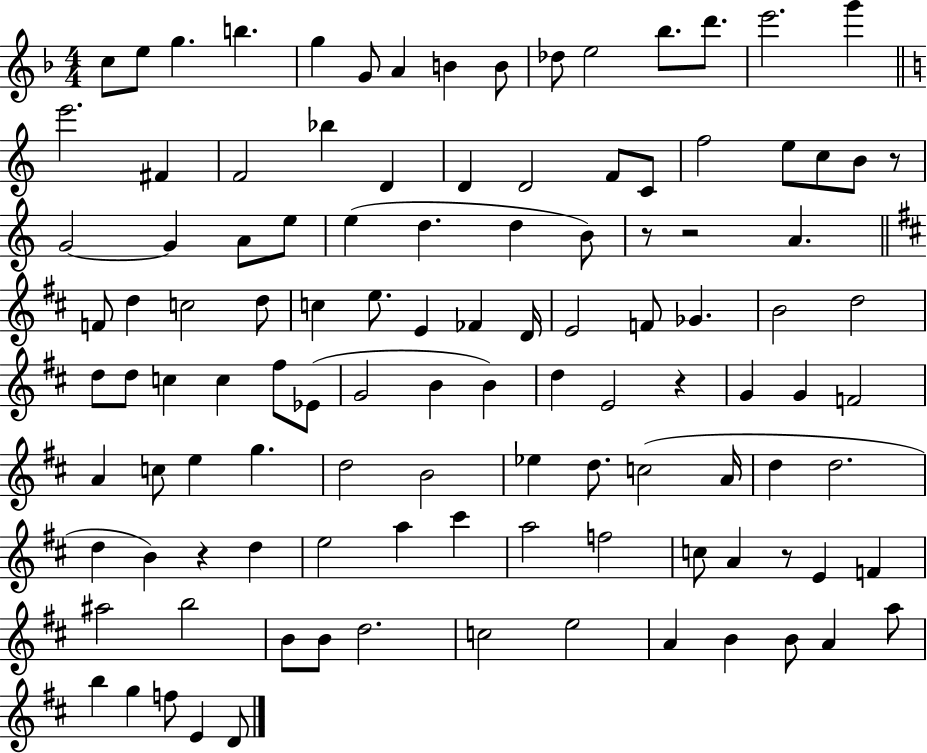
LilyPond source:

{
  \clef treble
  \numericTimeSignature
  \time 4/4
  \key f \major
  c''8 e''8 g''4. b''4. | g''4 g'8 a'4 b'4 b'8 | des''8 e''2 bes''8. d'''8. | e'''2. g'''4 | \break \bar "||" \break \key c \major e'''2. fis'4 | f'2 bes''4 d'4 | d'4 d'2 f'8 c'8 | f''2 e''8 c''8 b'8 r8 | \break g'2~ g'4 a'8 e''8 | e''4( d''4. d''4 b'8) | r8 r2 a'4. | \bar "||" \break \key d \major f'8 d''4 c''2 d''8 | c''4 e''8. e'4 fes'4 d'16 | e'2 f'8 ges'4. | b'2 d''2 | \break d''8 d''8 c''4 c''4 fis''8 ees'8( | g'2 b'4 b'4) | d''4 e'2 r4 | g'4 g'4 f'2 | \break a'4 c''8 e''4 g''4. | d''2 b'2 | ees''4 d''8. c''2( a'16 | d''4 d''2. | \break d''4 b'4) r4 d''4 | e''2 a''4 cis'''4 | a''2 f''2 | c''8 a'4 r8 e'4 f'4 | \break ais''2 b''2 | b'8 b'8 d''2. | c''2 e''2 | a'4 b'4 b'8 a'4 a''8 | \break b''4 g''4 f''8 e'4 d'8 | \bar "|."
}